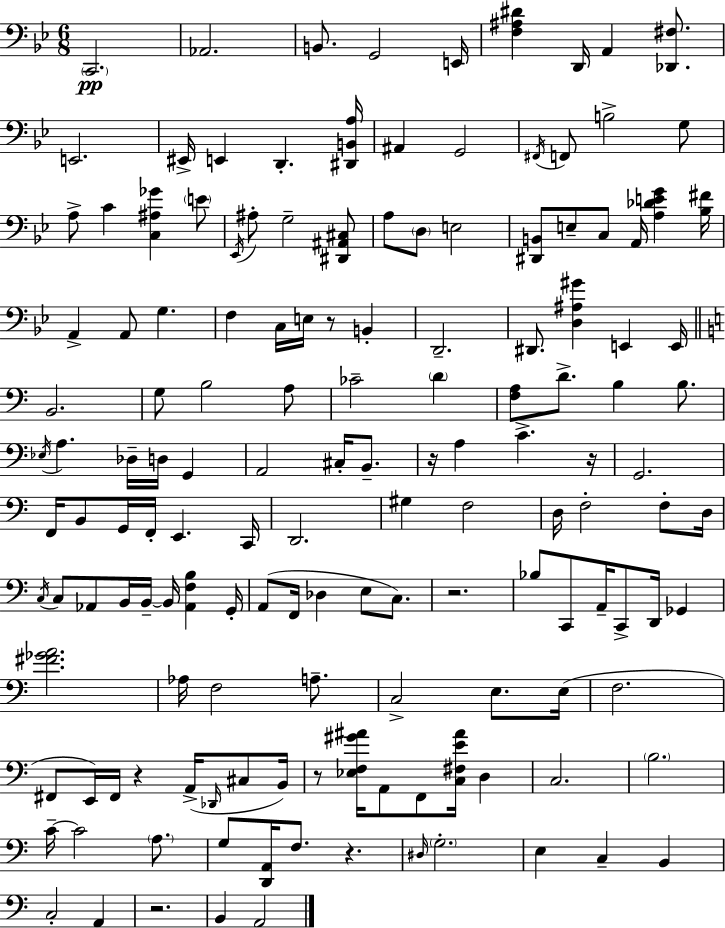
C2/h. Ab2/h. B2/e. G2/h E2/s [F3,A#3,D#4]/q D2/s A2/q [Db2,F#3]/e. E2/h. E#2/s E2/q D2/q. [D#2,B2,A3]/s A#2/q G2/h {F#2/s} F2/e B3/h G3/e A3/e C4/q [C3,A#3,Gb4]/q E4/e {Eb2/s} A#3/e G3/h [D#2,A#2,C#3]/e A3/e D3/e E3/h [D#2,B2]/e E3/e C3/e A2/s [A3,Db4,E4,G4]/q [Bb3,F#4]/s A2/q A2/e G3/q. F3/q C3/s E3/s R/e B2/q D2/h. D#2/e. [D3,A#3,G#4]/q E2/q E2/s B2/h. G3/e B3/h A3/e Cb4/h D4/q [F3,A3]/e D4/e. B3/q B3/e. {Eb3/s} A3/q. Db3/s D3/s G2/q A2/h C#3/s B2/e. R/s A3/q C4/q. R/s G2/h. F2/s B2/e G2/s F2/s E2/q. C2/s D2/h. G#3/q F3/h D3/s F3/h F3/e D3/s {C3/s} C3/e Ab2/e B2/s B2/s B2/s [Ab2,F3,B3]/q G2/s A2/e F2/s Db3/q E3/e C3/e. R/h. Bb3/e C2/e A2/s C2/e D2/s Gb2/q [F#4,Gb4,A4]/h. Ab3/s F3/h A3/e. C3/h E3/e. E3/s F3/h. F#2/e E2/s F#2/s R/q A2/s {Db2/s} C#3/e B2/s R/e [Eb3,F3,G#4,A#4]/s A2/e F2/e [C3,F#3,E4,A#4]/s D3/q C3/h. B3/h. C4/s C4/h A3/e. G3/e [D2,A2]/s F3/e. R/q. {D#3/s} G3/h. E3/q C3/q B2/q C3/h A2/q R/h. B2/q A2/h